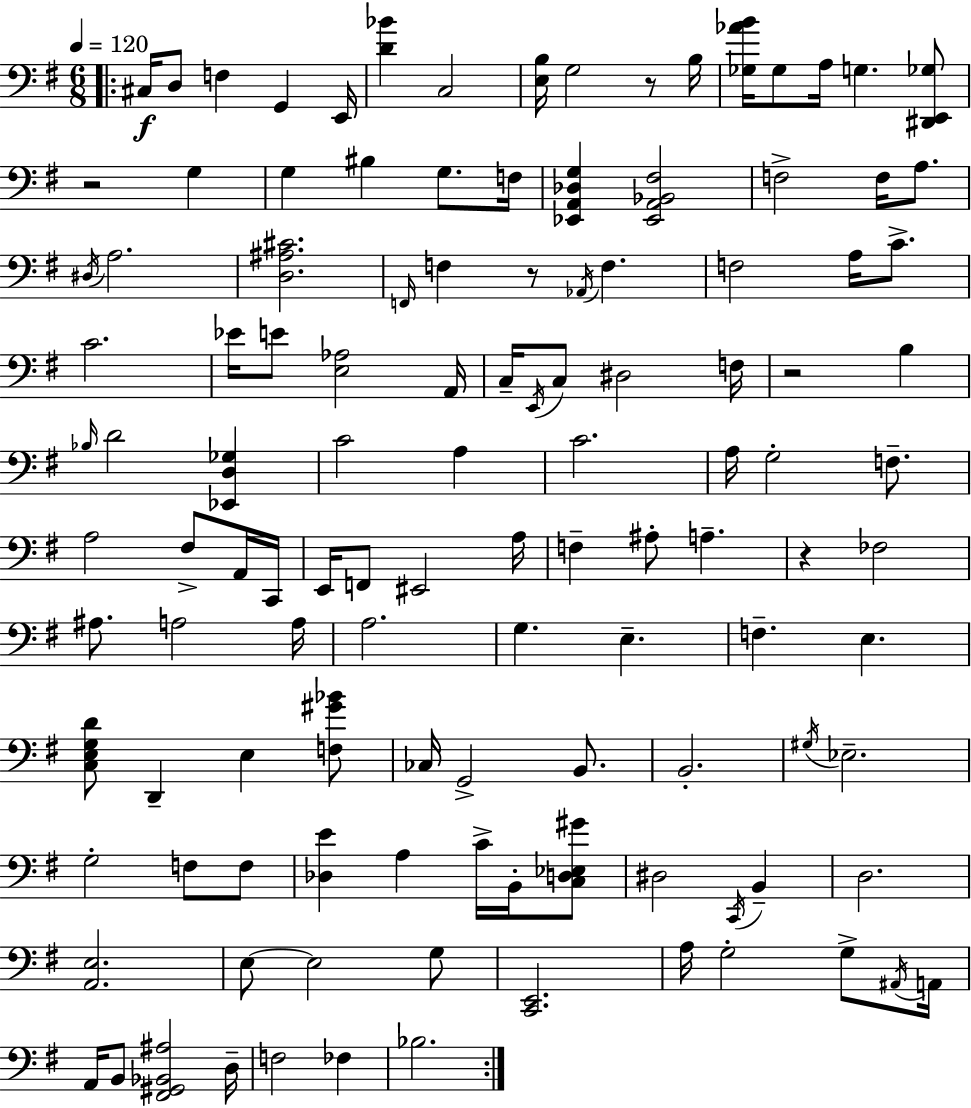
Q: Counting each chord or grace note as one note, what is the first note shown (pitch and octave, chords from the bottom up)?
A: C#3